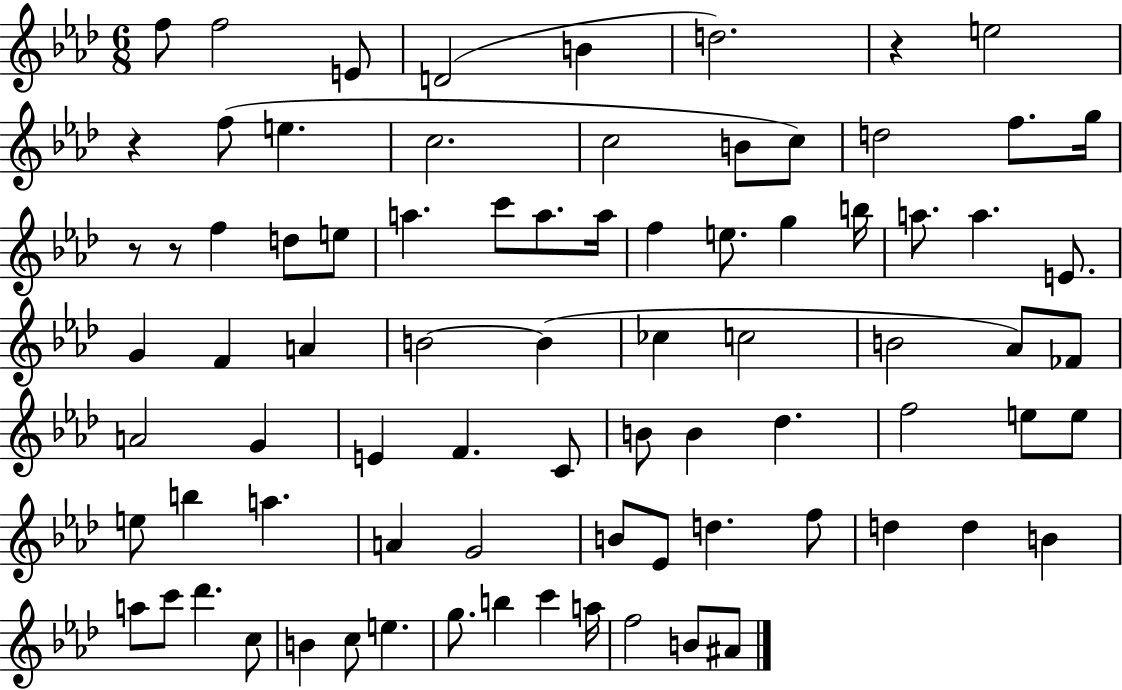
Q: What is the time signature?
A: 6/8